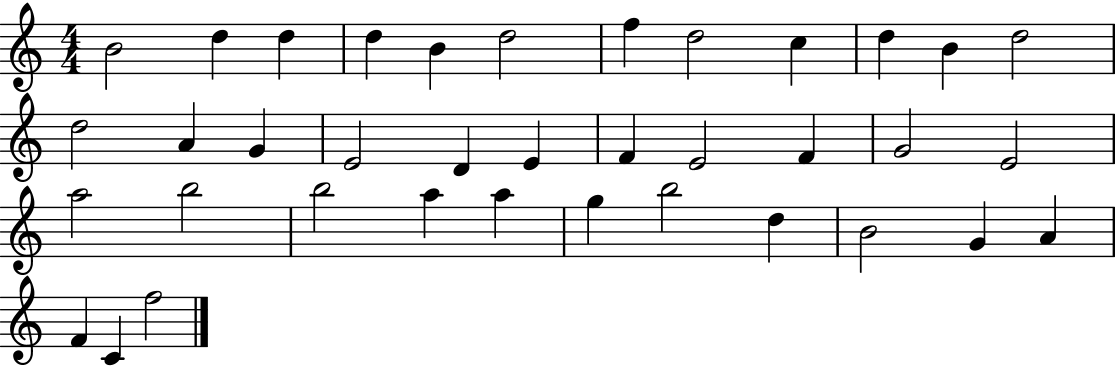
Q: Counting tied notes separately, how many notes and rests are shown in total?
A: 37